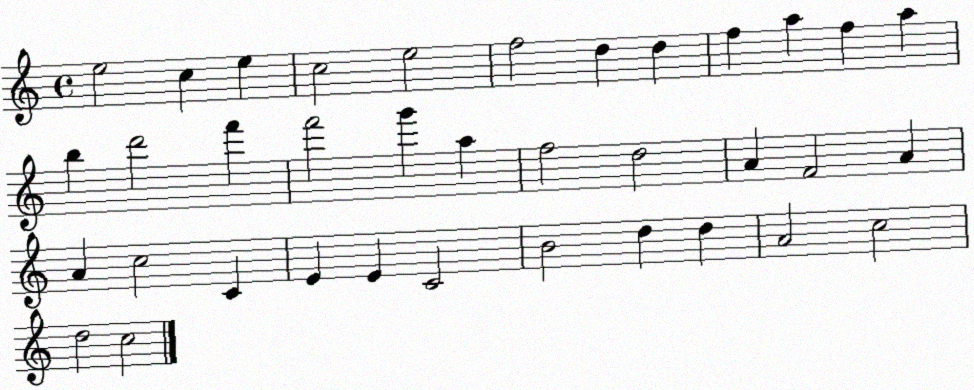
X:1
T:
M:C
L:1/8
K:C
e4 c2 e2 | c4 e4 | f4 d2 d2 | f2 a2 f2 a2 |
b2 d'4 f'2 | f'4 g'2 a2 | f4 d4 | A2 F4 A2 |
A2 c4 C2 | E2 E2 C4 | B4 d2 d2 | A4 c4 |
d4 c4 |]